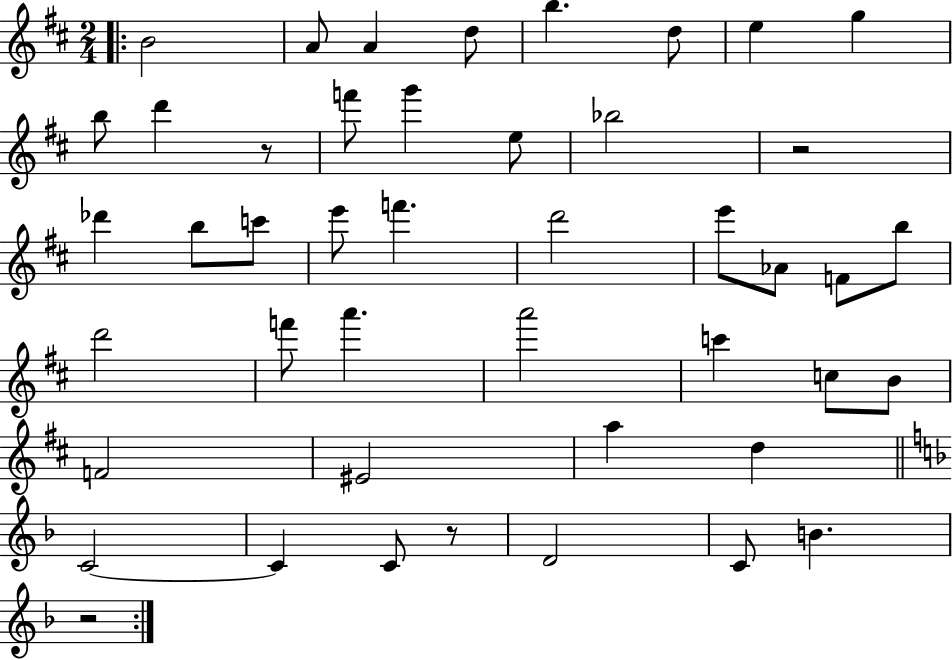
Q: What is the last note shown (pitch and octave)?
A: B4